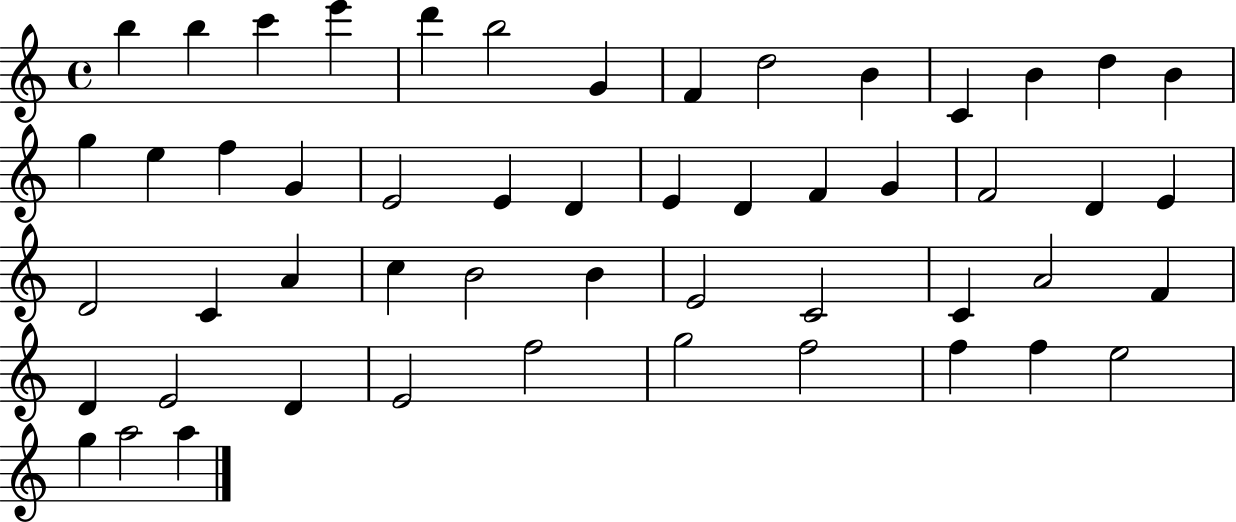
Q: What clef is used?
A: treble